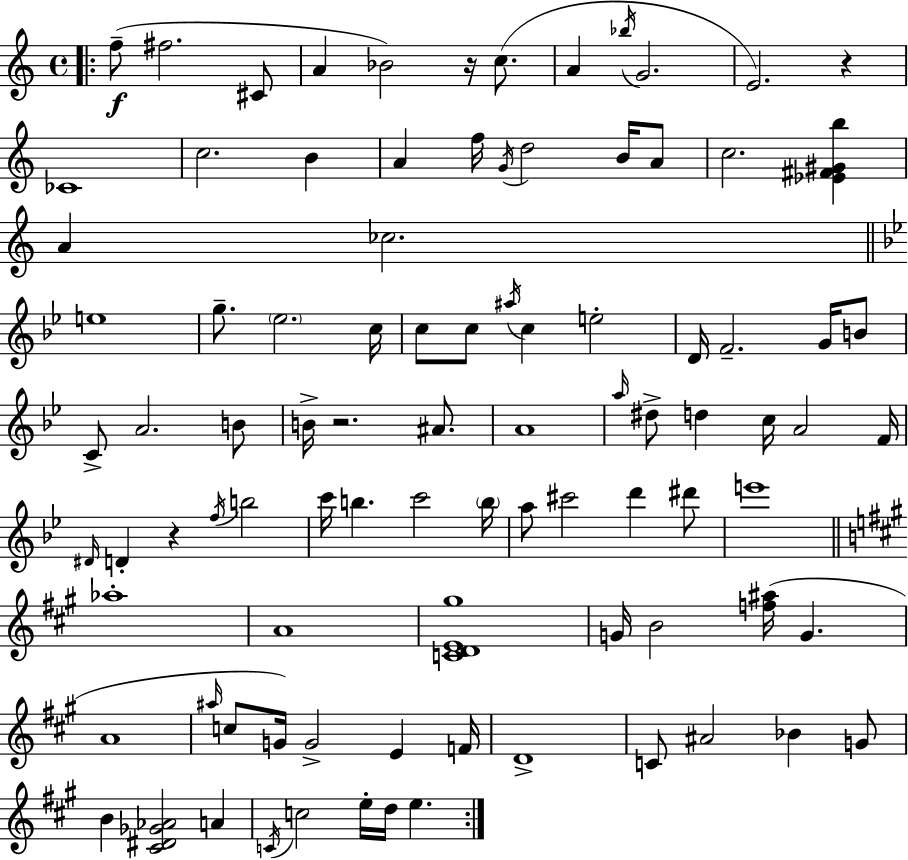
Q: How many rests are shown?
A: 4